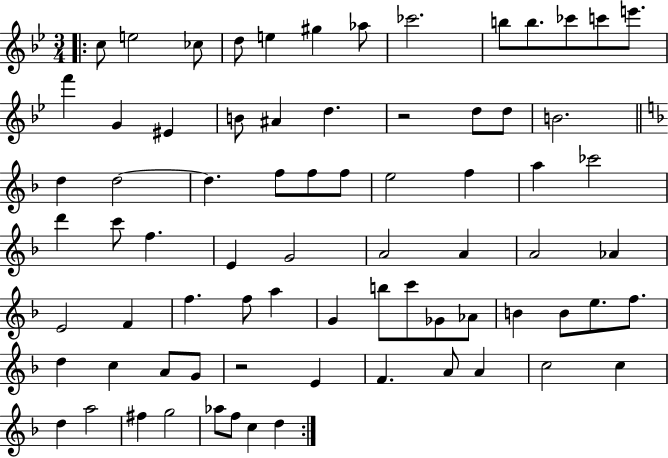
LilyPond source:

{
  \clef treble
  \numericTimeSignature
  \time 3/4
  \key bes \major
  \repeat volta 2 { \bar ".|:" c''8 e''2 ces''8 | d''8 e''4 gis''4 aes''8 | ces'''2. | b''8 b''8. ces'''8 c'''8 e'''8. | \break f'''4 g'4 eis'4 | b'8 ais'4 d''4. | r2 d''8 d''8 | b'2. | \break \bar "||" \break \key f \major d''4 d''2~ | d''4. f''8 f''8 f''8 | e''2 f''4 | a''4 ces'''2 | \break d'''4 c'''8 f''4. | e'4 g'2 | a'2 a'4 | a'2 aes'4 | \break e'2 f'4 | f''4. f''8 a''4 | g'4 b''8 c'''8 ges'8 aes'8 | b'4 b'8 e''8. f''8. | \break d''4 c''4 a'8 g'8 | r2 e'4 | f'4. a'8 a'4 | c''2 c''4 | \break d''4 a''2 | fis''4 g''2 | aes''8 f''8 c''4 d''4 | }
}